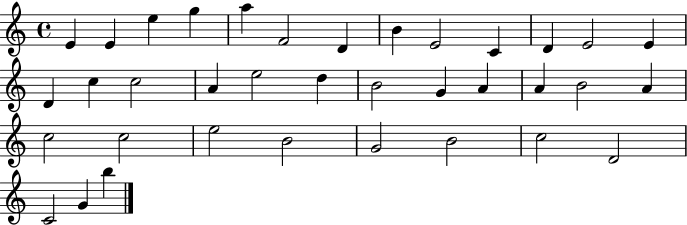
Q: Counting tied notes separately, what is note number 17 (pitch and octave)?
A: A4